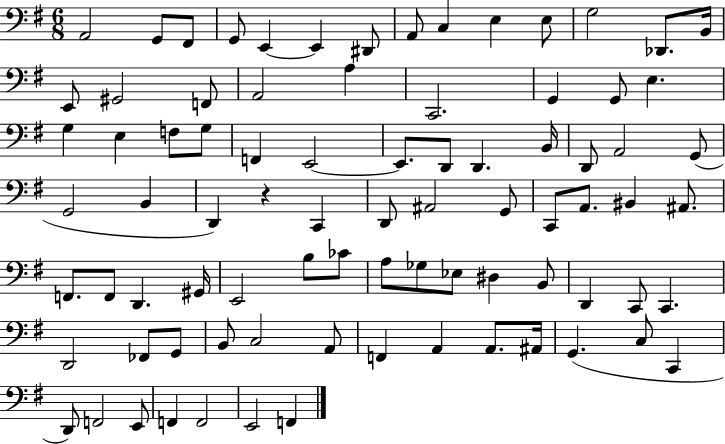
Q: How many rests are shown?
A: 1